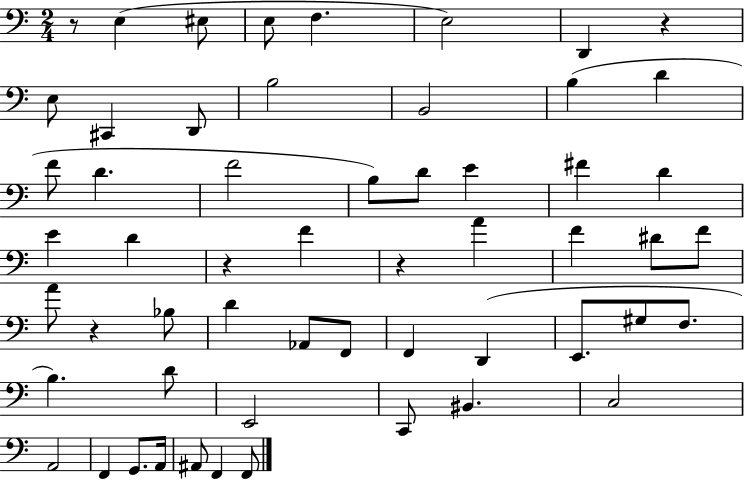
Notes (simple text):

R/e E3/q E#3/e E3/e F3/q. E3/h D2/q R/q E3/e C#2/q D2/e B3/h B2/h B3/q D4/q F4/e D4/q. F4/h B3/e D4/e E4/q F#4/q D4/q E4/q D4/q R/q F4/q R/q A4/q F4/q D#4/e F4/e A4/e R/q Bb3/e D4/q Ab2/e F2/e F2/q D2/q E2/e. G#3/e F3/e. B3/q. D4/e E2/h C2/e B#2/q. C3/h A2/h F2/q G2/e. A2/s A#2/e F2/q F2/e